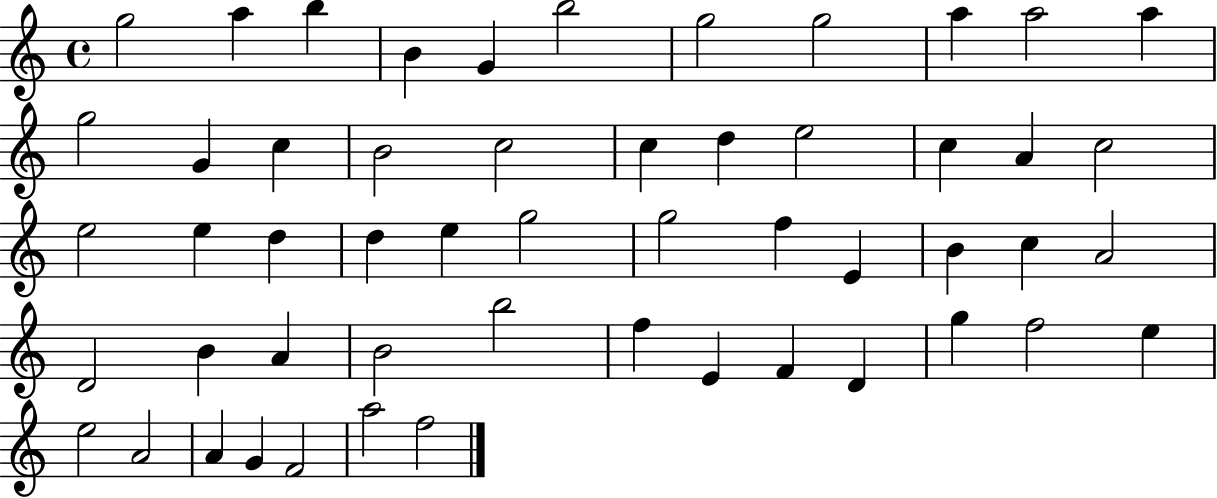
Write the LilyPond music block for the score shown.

{
  \clef treble
  \time 4/4
  \defaultTimeSignature
  \key c \major
  g''2 a''4 b''4 | b'4 g'4 b''2 | g''2 g''2 | a''4 a''2 a''4 | \break g''2 g'4 c''4 | b'2 c''2 | c''4 d''4 e''2 | c''4 a'4 c''2 | \break e''2 e''4 d''4 | d''4 e''4 g''2 | g''2 f''4 e'4 | b'4 c''4 a'2 | \break d'2 b'4 a'4 | b'2 b''2 | f''4 e'4 f'4 d'4 | g''4 f''2 e''4 | \break e''2 a'2 | a'4 g'4 f'2 | a''2 f''2 | \bar "|."
}